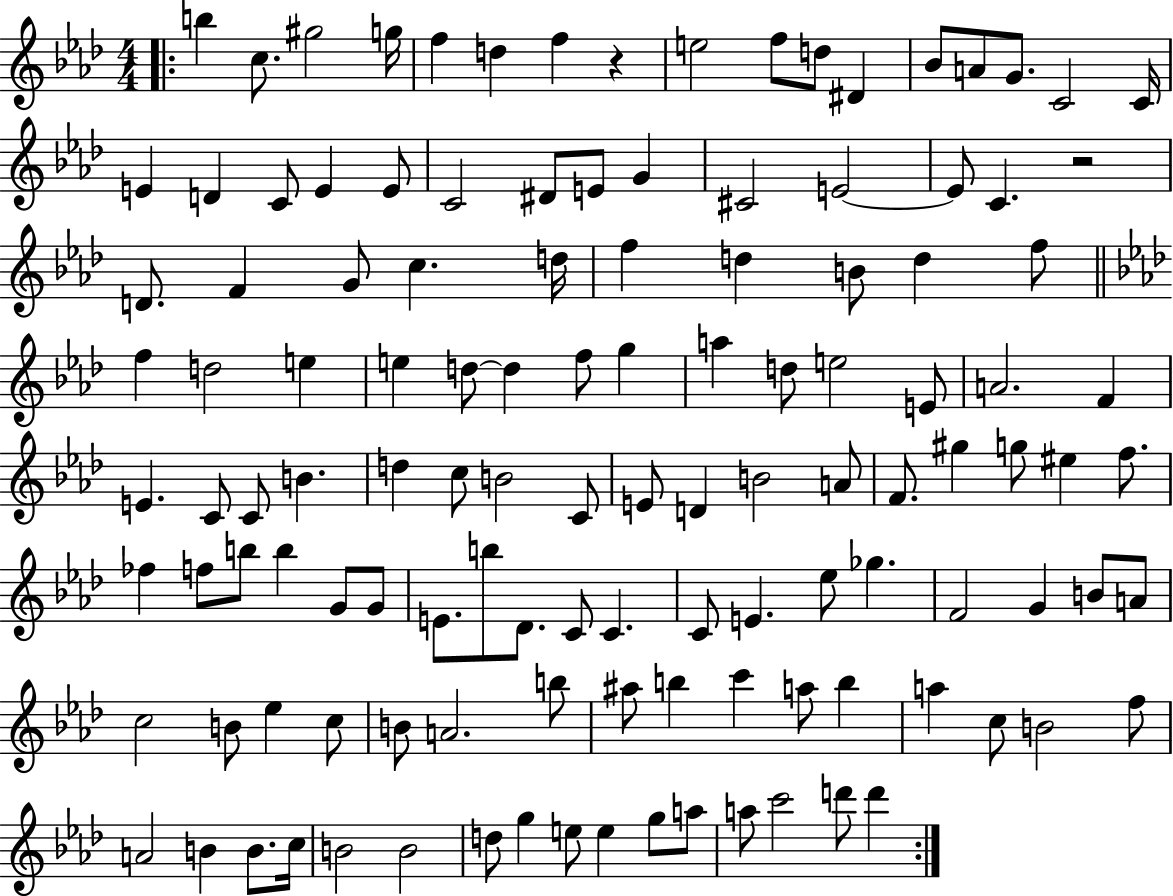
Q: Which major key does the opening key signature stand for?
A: Ab major